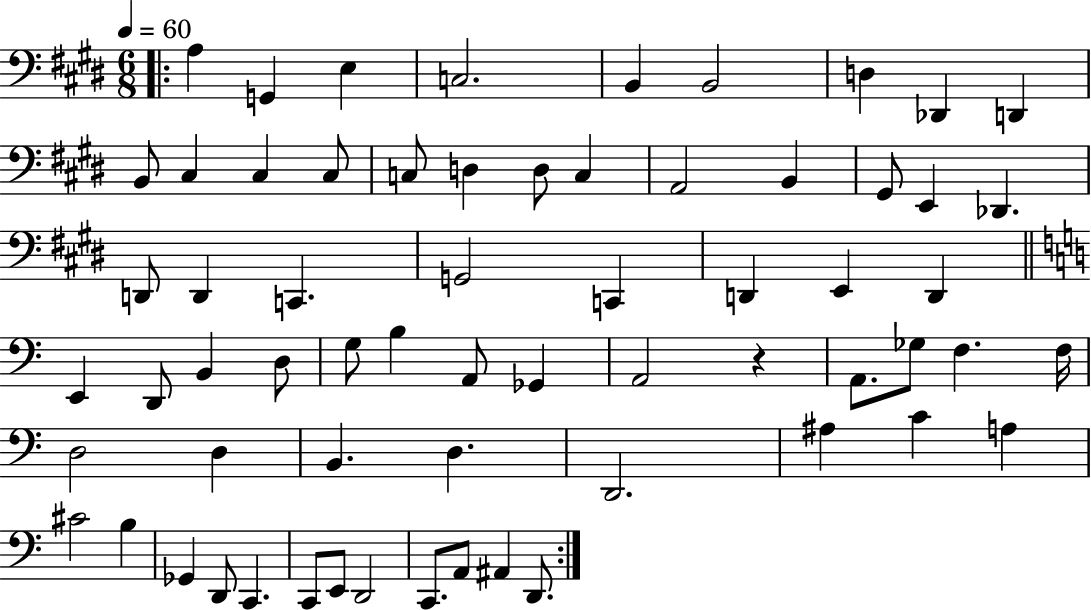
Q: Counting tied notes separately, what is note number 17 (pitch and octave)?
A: C3